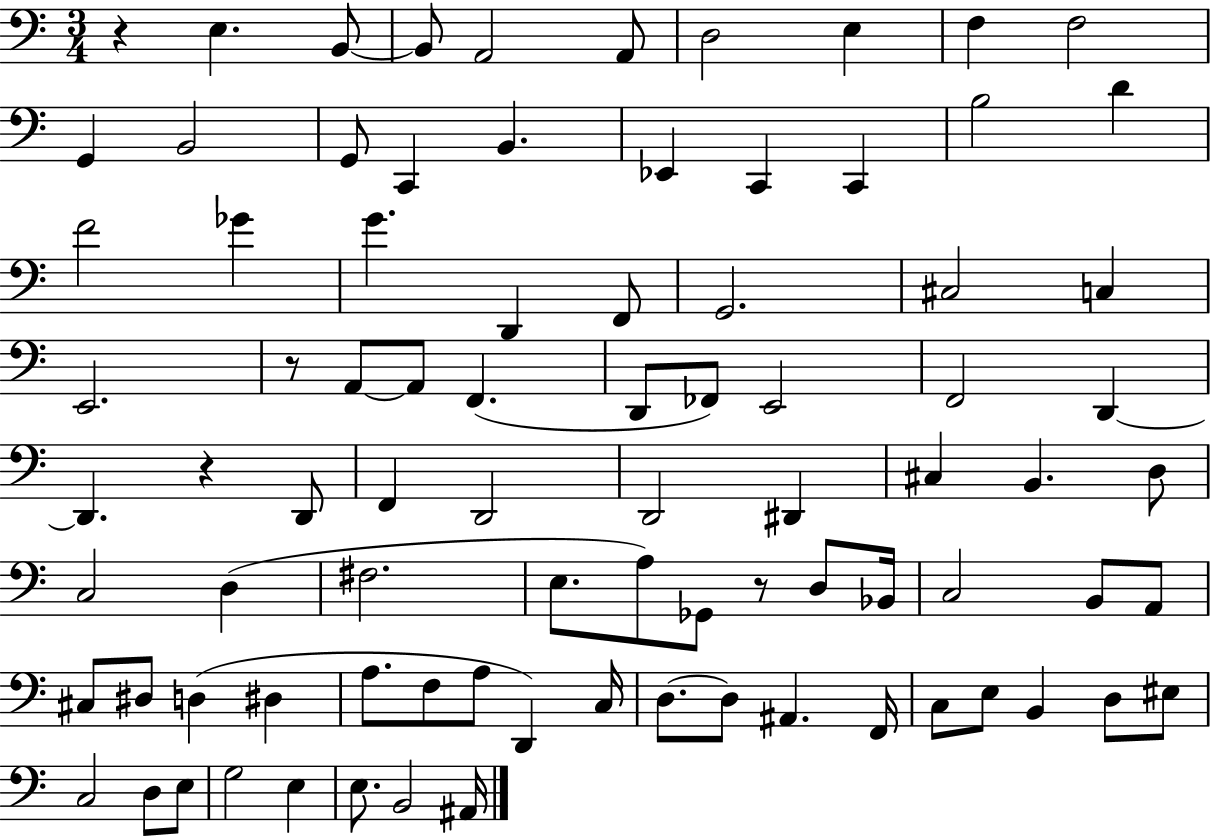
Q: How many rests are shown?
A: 4